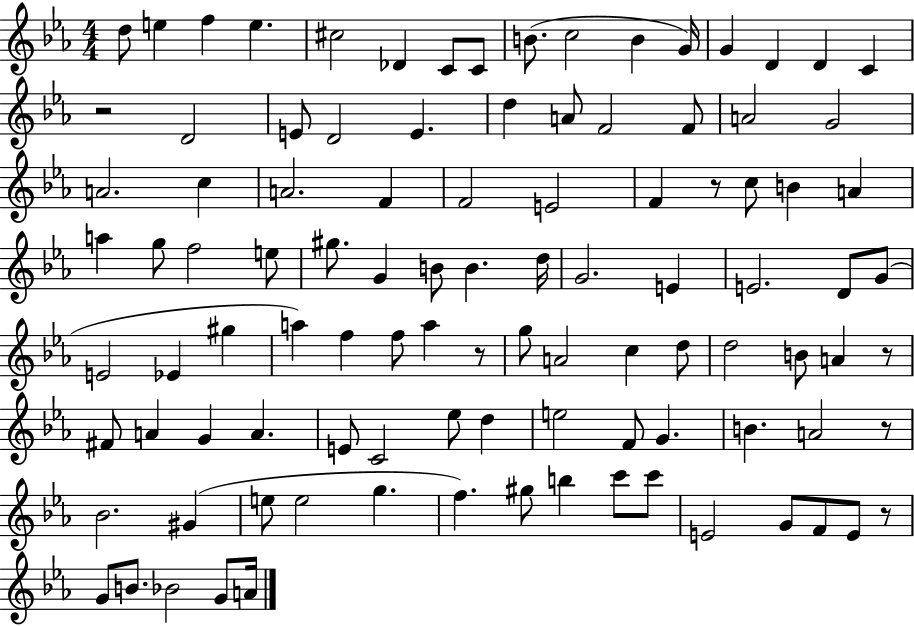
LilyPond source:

{
  \clef treble
  \numericTimeSignature
  \time 4/4
  \key ees \major
  d''8 e''4 f''4 e''4. | cis''2 des'4 c'8 c'8 | b'8.( c''2 b'4 g'16) | g'4 d'4 d'4 c'4 | \break r2 d'2 | e'8 d'2 e'4. | d''4 a'8 f'2 f'8 | a'2 g'2 | \break a'2. c''4 | a'2. f'4 | f'2 e'2 | f'4 r8 c''8 b'4 a'4 | \break a''4 g''8 f''2 e''8 | gis''8. g'4 b'8 b'4. d''16 | g'2. e'4 | e'2. d'8 g'8( | \break e'2 ees'4 gis''4 | a''4) f''4 f''8 a''4 r8 | g''8 a'2 c''4 d''8 | d''2 b'8 a'4 r8 | \break fis'8 a'4 g'4 a'4. | e'8 c'2 ees''8 d''4 | e''2 f'8 g'4. | b'4. a'2 r8 | \break bes'2. gis'4( | e''8 e''2 g''4. | f''4.) gis''8 b''4 c'''8 c'''8 | e'2 g'8 f'8 e'8 r8 | \break g'8 b'8. bes'2 g'8 a'16 | \bar "|."
}